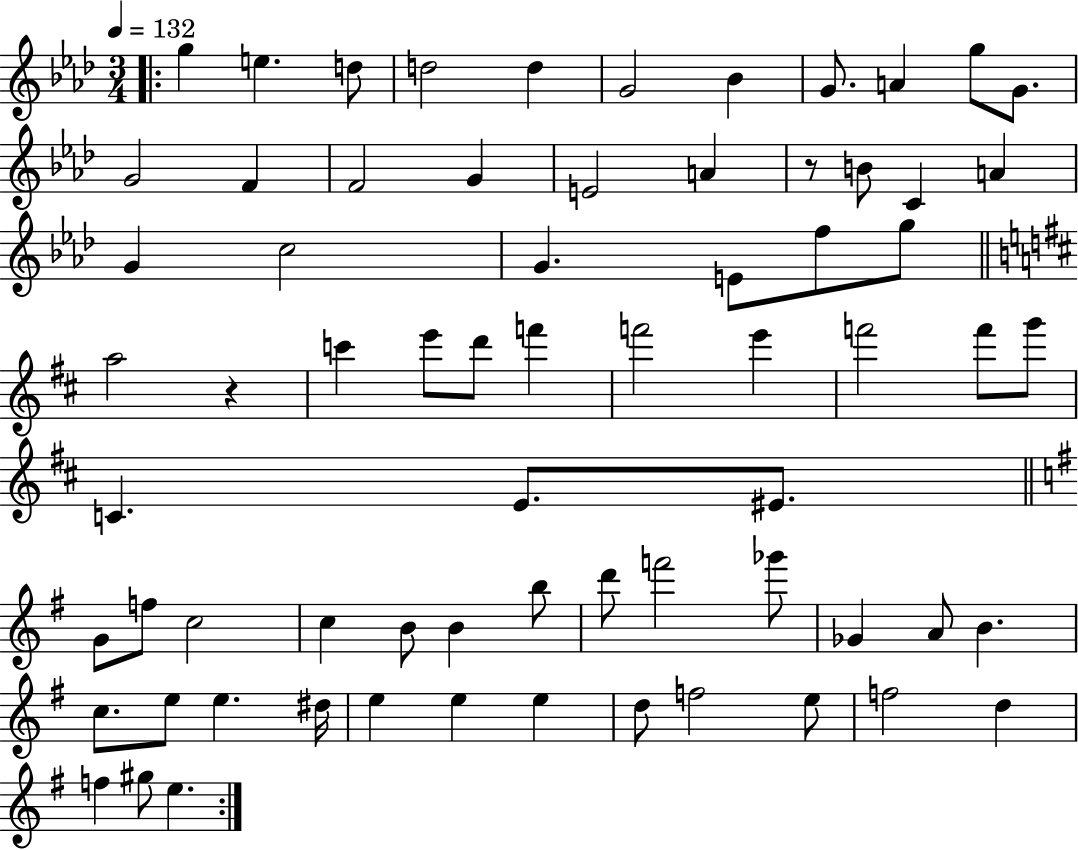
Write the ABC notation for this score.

X:1
T:
M:3/4
L:1/8
Q:1/4=132
K:Ab
|: g2 =e3 =d | =d4 =d2 | G4 B2 | G3/2 =A2 g G3/2 |
G4 F2 | F4 G2 | =E4 =A2 | z =B C2 =A2 |
G2 c4 | G3 =E f g ||
K:Bm
a4 z2 | =c'2 e' d' =f'2 | =f'4 e'2 | =f'4 =f' g' |
=C3 E3/2 ^E3/2 ||
K:Em
G =f c4 | c2 B B2 b | d' =f'4 _g' | _G2 A B3 |
c3/2 e e3 ^d/2 | e2 e2 e2 | d =f4 e | =f4 d2 |
=f2 ^g e3 :|